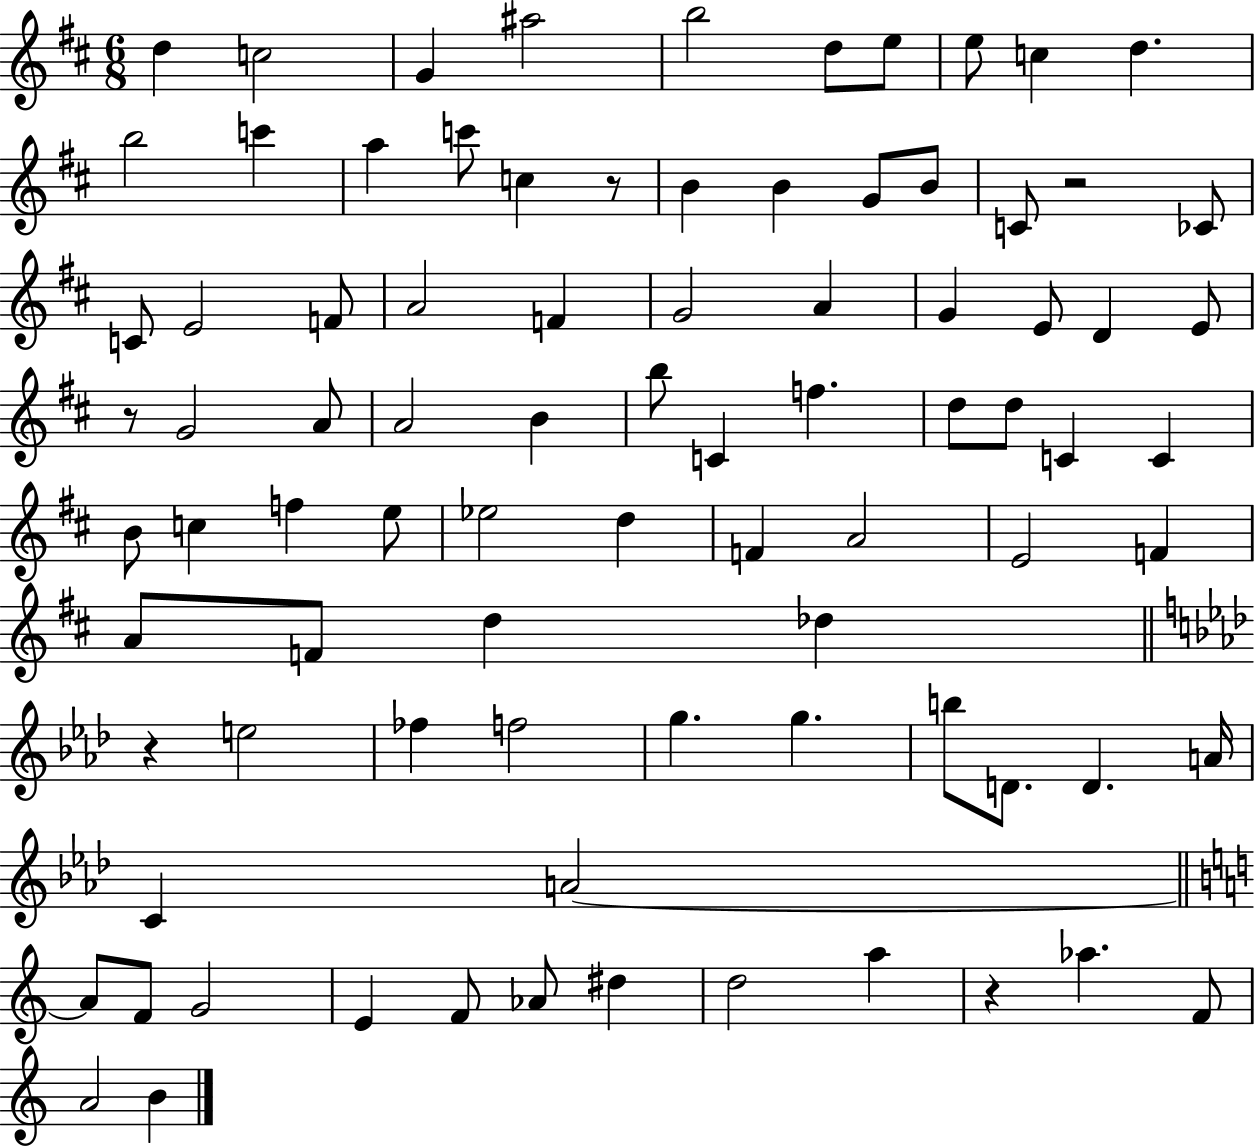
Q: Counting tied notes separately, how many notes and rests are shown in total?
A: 86